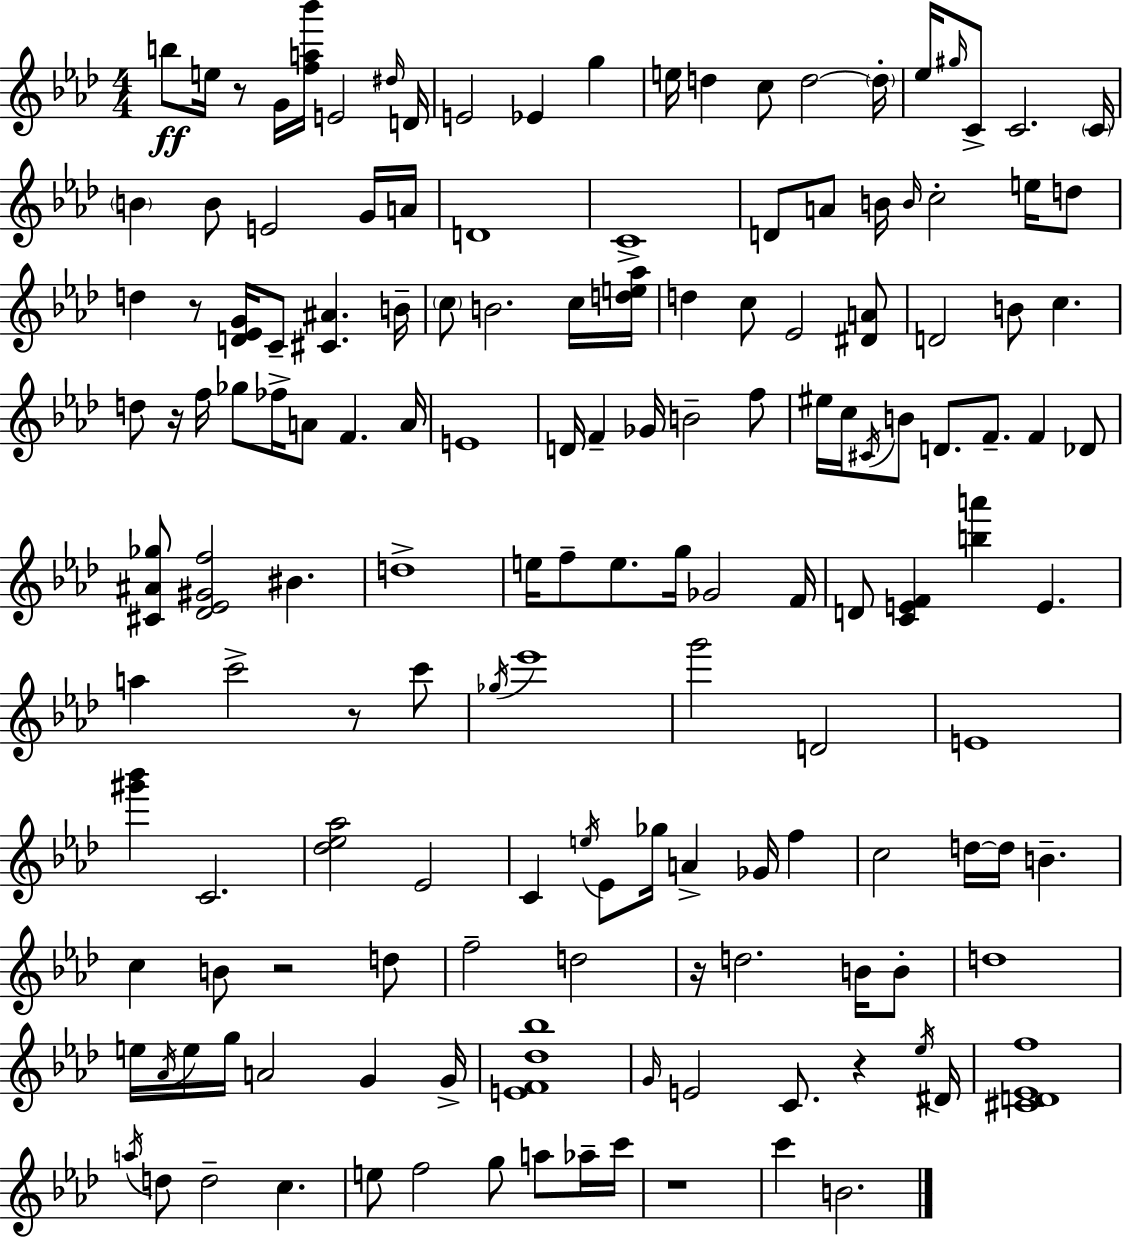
B5/e E5/s R/e G4/s [F5,A5,Bb6]/s E4/h {D#5/s} D4/s E4/h Eb4/q G5/q E5/s D5/q C5/e D5/h D5/s Eb5/s {G#5/s} C4/e C4/h. C4/s B4/q B4/e E4/h G4/s A4/s D4/w C4/w D4/e A4/e B4/s {B4/s} C5/h E5/s D5/e D5/q R/e [D4,Eb4,G4]/s C4/e [C#4,A#4]/q. B4/s C5/e B4/h. C5/s [D5,E5,Ab5]/s D5/q C5/e Eb4/h [D#4,A4]/e D4/h B4/e C5/q. D5/e R/s F5/s Gb5/e Fb5/s A4/e F4/q. A4/s E4/w D4/s F4/q Gb4/s B4/h F5/e E#5/s C5/s {C#4/s} B4/e D4/e. F4/e. F4/q Db4/e [C#4,A#4,Gb5]/e [Db4,Eb4,G#4,F5]/h B#4/q. D5/w E5/s F5/e E5/e. G5/s Gb4/h F4/s D4/e [C4,E4,F4]/q [B5,A6]/q E4/q. A5/q C6/h R/e C6/e {Gb5/s} Eb6/w G6/h D4/h E4/w [G#6,Bb6]/q C4/h. [Db5,Eb5,Ab5]/h Eb4/h C4/q {E5/s} Eb4/e Gb5/s A4/q Gb4/s F5/q C5/h D5/s D5/s B4/q. C5/q B4/e R/h D5/e F5/h D5/h R/s D5/h. B4/s B4/e D5/w E5/s {Ab4/s} E5/s G5/s A4/h G4/q G4/s [E4,F4,Db5,Bb5]/w {G4/s} E4/h C4/e. R/q {Eb5/s} D#4/s [C#4,D4,Eb4,F5]/w {A5/s} D5/e D5/h C5/q. E5/e F5/h G5/e A5/e Ab5/s C6/s R/w C6/q B4/h.